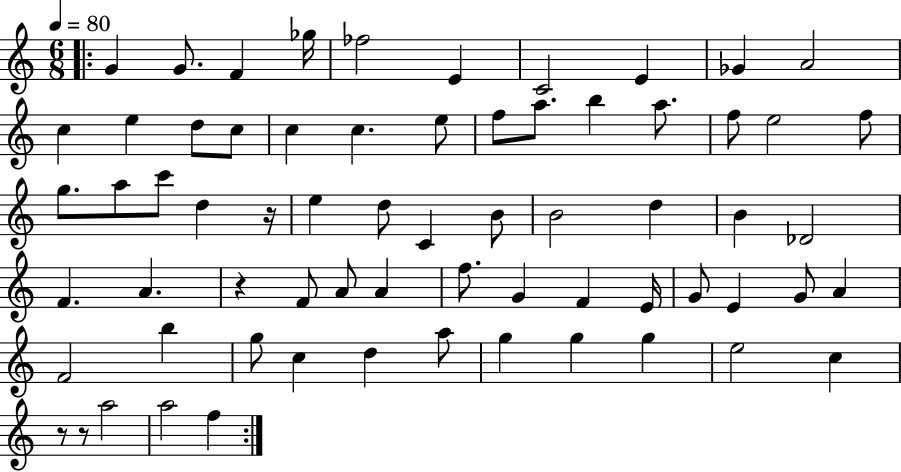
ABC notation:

X:1
T:
M:6/8
L:1/8
Q:1/4=80
K:C
|: G2 G3/2 F2 _g/2 | _f4 E2 | C4 E2 | _G2 A4 |
c2 e2 d c | c2 c3 e | f a3/2 b2 a3/2 | f e4 f |
g3/2 a c' d2 z/2 | e2 d C2 B | B4 d2 | B2 _D4 |
F3 A3 | z2 F A A2 | f3/2 G2 F2 E/2 | G E2 G A2 |
F4 b2 | g c2 d2 a | g2 g2 g2 | e4 c2 |
z z a4 | a4 f2 :|